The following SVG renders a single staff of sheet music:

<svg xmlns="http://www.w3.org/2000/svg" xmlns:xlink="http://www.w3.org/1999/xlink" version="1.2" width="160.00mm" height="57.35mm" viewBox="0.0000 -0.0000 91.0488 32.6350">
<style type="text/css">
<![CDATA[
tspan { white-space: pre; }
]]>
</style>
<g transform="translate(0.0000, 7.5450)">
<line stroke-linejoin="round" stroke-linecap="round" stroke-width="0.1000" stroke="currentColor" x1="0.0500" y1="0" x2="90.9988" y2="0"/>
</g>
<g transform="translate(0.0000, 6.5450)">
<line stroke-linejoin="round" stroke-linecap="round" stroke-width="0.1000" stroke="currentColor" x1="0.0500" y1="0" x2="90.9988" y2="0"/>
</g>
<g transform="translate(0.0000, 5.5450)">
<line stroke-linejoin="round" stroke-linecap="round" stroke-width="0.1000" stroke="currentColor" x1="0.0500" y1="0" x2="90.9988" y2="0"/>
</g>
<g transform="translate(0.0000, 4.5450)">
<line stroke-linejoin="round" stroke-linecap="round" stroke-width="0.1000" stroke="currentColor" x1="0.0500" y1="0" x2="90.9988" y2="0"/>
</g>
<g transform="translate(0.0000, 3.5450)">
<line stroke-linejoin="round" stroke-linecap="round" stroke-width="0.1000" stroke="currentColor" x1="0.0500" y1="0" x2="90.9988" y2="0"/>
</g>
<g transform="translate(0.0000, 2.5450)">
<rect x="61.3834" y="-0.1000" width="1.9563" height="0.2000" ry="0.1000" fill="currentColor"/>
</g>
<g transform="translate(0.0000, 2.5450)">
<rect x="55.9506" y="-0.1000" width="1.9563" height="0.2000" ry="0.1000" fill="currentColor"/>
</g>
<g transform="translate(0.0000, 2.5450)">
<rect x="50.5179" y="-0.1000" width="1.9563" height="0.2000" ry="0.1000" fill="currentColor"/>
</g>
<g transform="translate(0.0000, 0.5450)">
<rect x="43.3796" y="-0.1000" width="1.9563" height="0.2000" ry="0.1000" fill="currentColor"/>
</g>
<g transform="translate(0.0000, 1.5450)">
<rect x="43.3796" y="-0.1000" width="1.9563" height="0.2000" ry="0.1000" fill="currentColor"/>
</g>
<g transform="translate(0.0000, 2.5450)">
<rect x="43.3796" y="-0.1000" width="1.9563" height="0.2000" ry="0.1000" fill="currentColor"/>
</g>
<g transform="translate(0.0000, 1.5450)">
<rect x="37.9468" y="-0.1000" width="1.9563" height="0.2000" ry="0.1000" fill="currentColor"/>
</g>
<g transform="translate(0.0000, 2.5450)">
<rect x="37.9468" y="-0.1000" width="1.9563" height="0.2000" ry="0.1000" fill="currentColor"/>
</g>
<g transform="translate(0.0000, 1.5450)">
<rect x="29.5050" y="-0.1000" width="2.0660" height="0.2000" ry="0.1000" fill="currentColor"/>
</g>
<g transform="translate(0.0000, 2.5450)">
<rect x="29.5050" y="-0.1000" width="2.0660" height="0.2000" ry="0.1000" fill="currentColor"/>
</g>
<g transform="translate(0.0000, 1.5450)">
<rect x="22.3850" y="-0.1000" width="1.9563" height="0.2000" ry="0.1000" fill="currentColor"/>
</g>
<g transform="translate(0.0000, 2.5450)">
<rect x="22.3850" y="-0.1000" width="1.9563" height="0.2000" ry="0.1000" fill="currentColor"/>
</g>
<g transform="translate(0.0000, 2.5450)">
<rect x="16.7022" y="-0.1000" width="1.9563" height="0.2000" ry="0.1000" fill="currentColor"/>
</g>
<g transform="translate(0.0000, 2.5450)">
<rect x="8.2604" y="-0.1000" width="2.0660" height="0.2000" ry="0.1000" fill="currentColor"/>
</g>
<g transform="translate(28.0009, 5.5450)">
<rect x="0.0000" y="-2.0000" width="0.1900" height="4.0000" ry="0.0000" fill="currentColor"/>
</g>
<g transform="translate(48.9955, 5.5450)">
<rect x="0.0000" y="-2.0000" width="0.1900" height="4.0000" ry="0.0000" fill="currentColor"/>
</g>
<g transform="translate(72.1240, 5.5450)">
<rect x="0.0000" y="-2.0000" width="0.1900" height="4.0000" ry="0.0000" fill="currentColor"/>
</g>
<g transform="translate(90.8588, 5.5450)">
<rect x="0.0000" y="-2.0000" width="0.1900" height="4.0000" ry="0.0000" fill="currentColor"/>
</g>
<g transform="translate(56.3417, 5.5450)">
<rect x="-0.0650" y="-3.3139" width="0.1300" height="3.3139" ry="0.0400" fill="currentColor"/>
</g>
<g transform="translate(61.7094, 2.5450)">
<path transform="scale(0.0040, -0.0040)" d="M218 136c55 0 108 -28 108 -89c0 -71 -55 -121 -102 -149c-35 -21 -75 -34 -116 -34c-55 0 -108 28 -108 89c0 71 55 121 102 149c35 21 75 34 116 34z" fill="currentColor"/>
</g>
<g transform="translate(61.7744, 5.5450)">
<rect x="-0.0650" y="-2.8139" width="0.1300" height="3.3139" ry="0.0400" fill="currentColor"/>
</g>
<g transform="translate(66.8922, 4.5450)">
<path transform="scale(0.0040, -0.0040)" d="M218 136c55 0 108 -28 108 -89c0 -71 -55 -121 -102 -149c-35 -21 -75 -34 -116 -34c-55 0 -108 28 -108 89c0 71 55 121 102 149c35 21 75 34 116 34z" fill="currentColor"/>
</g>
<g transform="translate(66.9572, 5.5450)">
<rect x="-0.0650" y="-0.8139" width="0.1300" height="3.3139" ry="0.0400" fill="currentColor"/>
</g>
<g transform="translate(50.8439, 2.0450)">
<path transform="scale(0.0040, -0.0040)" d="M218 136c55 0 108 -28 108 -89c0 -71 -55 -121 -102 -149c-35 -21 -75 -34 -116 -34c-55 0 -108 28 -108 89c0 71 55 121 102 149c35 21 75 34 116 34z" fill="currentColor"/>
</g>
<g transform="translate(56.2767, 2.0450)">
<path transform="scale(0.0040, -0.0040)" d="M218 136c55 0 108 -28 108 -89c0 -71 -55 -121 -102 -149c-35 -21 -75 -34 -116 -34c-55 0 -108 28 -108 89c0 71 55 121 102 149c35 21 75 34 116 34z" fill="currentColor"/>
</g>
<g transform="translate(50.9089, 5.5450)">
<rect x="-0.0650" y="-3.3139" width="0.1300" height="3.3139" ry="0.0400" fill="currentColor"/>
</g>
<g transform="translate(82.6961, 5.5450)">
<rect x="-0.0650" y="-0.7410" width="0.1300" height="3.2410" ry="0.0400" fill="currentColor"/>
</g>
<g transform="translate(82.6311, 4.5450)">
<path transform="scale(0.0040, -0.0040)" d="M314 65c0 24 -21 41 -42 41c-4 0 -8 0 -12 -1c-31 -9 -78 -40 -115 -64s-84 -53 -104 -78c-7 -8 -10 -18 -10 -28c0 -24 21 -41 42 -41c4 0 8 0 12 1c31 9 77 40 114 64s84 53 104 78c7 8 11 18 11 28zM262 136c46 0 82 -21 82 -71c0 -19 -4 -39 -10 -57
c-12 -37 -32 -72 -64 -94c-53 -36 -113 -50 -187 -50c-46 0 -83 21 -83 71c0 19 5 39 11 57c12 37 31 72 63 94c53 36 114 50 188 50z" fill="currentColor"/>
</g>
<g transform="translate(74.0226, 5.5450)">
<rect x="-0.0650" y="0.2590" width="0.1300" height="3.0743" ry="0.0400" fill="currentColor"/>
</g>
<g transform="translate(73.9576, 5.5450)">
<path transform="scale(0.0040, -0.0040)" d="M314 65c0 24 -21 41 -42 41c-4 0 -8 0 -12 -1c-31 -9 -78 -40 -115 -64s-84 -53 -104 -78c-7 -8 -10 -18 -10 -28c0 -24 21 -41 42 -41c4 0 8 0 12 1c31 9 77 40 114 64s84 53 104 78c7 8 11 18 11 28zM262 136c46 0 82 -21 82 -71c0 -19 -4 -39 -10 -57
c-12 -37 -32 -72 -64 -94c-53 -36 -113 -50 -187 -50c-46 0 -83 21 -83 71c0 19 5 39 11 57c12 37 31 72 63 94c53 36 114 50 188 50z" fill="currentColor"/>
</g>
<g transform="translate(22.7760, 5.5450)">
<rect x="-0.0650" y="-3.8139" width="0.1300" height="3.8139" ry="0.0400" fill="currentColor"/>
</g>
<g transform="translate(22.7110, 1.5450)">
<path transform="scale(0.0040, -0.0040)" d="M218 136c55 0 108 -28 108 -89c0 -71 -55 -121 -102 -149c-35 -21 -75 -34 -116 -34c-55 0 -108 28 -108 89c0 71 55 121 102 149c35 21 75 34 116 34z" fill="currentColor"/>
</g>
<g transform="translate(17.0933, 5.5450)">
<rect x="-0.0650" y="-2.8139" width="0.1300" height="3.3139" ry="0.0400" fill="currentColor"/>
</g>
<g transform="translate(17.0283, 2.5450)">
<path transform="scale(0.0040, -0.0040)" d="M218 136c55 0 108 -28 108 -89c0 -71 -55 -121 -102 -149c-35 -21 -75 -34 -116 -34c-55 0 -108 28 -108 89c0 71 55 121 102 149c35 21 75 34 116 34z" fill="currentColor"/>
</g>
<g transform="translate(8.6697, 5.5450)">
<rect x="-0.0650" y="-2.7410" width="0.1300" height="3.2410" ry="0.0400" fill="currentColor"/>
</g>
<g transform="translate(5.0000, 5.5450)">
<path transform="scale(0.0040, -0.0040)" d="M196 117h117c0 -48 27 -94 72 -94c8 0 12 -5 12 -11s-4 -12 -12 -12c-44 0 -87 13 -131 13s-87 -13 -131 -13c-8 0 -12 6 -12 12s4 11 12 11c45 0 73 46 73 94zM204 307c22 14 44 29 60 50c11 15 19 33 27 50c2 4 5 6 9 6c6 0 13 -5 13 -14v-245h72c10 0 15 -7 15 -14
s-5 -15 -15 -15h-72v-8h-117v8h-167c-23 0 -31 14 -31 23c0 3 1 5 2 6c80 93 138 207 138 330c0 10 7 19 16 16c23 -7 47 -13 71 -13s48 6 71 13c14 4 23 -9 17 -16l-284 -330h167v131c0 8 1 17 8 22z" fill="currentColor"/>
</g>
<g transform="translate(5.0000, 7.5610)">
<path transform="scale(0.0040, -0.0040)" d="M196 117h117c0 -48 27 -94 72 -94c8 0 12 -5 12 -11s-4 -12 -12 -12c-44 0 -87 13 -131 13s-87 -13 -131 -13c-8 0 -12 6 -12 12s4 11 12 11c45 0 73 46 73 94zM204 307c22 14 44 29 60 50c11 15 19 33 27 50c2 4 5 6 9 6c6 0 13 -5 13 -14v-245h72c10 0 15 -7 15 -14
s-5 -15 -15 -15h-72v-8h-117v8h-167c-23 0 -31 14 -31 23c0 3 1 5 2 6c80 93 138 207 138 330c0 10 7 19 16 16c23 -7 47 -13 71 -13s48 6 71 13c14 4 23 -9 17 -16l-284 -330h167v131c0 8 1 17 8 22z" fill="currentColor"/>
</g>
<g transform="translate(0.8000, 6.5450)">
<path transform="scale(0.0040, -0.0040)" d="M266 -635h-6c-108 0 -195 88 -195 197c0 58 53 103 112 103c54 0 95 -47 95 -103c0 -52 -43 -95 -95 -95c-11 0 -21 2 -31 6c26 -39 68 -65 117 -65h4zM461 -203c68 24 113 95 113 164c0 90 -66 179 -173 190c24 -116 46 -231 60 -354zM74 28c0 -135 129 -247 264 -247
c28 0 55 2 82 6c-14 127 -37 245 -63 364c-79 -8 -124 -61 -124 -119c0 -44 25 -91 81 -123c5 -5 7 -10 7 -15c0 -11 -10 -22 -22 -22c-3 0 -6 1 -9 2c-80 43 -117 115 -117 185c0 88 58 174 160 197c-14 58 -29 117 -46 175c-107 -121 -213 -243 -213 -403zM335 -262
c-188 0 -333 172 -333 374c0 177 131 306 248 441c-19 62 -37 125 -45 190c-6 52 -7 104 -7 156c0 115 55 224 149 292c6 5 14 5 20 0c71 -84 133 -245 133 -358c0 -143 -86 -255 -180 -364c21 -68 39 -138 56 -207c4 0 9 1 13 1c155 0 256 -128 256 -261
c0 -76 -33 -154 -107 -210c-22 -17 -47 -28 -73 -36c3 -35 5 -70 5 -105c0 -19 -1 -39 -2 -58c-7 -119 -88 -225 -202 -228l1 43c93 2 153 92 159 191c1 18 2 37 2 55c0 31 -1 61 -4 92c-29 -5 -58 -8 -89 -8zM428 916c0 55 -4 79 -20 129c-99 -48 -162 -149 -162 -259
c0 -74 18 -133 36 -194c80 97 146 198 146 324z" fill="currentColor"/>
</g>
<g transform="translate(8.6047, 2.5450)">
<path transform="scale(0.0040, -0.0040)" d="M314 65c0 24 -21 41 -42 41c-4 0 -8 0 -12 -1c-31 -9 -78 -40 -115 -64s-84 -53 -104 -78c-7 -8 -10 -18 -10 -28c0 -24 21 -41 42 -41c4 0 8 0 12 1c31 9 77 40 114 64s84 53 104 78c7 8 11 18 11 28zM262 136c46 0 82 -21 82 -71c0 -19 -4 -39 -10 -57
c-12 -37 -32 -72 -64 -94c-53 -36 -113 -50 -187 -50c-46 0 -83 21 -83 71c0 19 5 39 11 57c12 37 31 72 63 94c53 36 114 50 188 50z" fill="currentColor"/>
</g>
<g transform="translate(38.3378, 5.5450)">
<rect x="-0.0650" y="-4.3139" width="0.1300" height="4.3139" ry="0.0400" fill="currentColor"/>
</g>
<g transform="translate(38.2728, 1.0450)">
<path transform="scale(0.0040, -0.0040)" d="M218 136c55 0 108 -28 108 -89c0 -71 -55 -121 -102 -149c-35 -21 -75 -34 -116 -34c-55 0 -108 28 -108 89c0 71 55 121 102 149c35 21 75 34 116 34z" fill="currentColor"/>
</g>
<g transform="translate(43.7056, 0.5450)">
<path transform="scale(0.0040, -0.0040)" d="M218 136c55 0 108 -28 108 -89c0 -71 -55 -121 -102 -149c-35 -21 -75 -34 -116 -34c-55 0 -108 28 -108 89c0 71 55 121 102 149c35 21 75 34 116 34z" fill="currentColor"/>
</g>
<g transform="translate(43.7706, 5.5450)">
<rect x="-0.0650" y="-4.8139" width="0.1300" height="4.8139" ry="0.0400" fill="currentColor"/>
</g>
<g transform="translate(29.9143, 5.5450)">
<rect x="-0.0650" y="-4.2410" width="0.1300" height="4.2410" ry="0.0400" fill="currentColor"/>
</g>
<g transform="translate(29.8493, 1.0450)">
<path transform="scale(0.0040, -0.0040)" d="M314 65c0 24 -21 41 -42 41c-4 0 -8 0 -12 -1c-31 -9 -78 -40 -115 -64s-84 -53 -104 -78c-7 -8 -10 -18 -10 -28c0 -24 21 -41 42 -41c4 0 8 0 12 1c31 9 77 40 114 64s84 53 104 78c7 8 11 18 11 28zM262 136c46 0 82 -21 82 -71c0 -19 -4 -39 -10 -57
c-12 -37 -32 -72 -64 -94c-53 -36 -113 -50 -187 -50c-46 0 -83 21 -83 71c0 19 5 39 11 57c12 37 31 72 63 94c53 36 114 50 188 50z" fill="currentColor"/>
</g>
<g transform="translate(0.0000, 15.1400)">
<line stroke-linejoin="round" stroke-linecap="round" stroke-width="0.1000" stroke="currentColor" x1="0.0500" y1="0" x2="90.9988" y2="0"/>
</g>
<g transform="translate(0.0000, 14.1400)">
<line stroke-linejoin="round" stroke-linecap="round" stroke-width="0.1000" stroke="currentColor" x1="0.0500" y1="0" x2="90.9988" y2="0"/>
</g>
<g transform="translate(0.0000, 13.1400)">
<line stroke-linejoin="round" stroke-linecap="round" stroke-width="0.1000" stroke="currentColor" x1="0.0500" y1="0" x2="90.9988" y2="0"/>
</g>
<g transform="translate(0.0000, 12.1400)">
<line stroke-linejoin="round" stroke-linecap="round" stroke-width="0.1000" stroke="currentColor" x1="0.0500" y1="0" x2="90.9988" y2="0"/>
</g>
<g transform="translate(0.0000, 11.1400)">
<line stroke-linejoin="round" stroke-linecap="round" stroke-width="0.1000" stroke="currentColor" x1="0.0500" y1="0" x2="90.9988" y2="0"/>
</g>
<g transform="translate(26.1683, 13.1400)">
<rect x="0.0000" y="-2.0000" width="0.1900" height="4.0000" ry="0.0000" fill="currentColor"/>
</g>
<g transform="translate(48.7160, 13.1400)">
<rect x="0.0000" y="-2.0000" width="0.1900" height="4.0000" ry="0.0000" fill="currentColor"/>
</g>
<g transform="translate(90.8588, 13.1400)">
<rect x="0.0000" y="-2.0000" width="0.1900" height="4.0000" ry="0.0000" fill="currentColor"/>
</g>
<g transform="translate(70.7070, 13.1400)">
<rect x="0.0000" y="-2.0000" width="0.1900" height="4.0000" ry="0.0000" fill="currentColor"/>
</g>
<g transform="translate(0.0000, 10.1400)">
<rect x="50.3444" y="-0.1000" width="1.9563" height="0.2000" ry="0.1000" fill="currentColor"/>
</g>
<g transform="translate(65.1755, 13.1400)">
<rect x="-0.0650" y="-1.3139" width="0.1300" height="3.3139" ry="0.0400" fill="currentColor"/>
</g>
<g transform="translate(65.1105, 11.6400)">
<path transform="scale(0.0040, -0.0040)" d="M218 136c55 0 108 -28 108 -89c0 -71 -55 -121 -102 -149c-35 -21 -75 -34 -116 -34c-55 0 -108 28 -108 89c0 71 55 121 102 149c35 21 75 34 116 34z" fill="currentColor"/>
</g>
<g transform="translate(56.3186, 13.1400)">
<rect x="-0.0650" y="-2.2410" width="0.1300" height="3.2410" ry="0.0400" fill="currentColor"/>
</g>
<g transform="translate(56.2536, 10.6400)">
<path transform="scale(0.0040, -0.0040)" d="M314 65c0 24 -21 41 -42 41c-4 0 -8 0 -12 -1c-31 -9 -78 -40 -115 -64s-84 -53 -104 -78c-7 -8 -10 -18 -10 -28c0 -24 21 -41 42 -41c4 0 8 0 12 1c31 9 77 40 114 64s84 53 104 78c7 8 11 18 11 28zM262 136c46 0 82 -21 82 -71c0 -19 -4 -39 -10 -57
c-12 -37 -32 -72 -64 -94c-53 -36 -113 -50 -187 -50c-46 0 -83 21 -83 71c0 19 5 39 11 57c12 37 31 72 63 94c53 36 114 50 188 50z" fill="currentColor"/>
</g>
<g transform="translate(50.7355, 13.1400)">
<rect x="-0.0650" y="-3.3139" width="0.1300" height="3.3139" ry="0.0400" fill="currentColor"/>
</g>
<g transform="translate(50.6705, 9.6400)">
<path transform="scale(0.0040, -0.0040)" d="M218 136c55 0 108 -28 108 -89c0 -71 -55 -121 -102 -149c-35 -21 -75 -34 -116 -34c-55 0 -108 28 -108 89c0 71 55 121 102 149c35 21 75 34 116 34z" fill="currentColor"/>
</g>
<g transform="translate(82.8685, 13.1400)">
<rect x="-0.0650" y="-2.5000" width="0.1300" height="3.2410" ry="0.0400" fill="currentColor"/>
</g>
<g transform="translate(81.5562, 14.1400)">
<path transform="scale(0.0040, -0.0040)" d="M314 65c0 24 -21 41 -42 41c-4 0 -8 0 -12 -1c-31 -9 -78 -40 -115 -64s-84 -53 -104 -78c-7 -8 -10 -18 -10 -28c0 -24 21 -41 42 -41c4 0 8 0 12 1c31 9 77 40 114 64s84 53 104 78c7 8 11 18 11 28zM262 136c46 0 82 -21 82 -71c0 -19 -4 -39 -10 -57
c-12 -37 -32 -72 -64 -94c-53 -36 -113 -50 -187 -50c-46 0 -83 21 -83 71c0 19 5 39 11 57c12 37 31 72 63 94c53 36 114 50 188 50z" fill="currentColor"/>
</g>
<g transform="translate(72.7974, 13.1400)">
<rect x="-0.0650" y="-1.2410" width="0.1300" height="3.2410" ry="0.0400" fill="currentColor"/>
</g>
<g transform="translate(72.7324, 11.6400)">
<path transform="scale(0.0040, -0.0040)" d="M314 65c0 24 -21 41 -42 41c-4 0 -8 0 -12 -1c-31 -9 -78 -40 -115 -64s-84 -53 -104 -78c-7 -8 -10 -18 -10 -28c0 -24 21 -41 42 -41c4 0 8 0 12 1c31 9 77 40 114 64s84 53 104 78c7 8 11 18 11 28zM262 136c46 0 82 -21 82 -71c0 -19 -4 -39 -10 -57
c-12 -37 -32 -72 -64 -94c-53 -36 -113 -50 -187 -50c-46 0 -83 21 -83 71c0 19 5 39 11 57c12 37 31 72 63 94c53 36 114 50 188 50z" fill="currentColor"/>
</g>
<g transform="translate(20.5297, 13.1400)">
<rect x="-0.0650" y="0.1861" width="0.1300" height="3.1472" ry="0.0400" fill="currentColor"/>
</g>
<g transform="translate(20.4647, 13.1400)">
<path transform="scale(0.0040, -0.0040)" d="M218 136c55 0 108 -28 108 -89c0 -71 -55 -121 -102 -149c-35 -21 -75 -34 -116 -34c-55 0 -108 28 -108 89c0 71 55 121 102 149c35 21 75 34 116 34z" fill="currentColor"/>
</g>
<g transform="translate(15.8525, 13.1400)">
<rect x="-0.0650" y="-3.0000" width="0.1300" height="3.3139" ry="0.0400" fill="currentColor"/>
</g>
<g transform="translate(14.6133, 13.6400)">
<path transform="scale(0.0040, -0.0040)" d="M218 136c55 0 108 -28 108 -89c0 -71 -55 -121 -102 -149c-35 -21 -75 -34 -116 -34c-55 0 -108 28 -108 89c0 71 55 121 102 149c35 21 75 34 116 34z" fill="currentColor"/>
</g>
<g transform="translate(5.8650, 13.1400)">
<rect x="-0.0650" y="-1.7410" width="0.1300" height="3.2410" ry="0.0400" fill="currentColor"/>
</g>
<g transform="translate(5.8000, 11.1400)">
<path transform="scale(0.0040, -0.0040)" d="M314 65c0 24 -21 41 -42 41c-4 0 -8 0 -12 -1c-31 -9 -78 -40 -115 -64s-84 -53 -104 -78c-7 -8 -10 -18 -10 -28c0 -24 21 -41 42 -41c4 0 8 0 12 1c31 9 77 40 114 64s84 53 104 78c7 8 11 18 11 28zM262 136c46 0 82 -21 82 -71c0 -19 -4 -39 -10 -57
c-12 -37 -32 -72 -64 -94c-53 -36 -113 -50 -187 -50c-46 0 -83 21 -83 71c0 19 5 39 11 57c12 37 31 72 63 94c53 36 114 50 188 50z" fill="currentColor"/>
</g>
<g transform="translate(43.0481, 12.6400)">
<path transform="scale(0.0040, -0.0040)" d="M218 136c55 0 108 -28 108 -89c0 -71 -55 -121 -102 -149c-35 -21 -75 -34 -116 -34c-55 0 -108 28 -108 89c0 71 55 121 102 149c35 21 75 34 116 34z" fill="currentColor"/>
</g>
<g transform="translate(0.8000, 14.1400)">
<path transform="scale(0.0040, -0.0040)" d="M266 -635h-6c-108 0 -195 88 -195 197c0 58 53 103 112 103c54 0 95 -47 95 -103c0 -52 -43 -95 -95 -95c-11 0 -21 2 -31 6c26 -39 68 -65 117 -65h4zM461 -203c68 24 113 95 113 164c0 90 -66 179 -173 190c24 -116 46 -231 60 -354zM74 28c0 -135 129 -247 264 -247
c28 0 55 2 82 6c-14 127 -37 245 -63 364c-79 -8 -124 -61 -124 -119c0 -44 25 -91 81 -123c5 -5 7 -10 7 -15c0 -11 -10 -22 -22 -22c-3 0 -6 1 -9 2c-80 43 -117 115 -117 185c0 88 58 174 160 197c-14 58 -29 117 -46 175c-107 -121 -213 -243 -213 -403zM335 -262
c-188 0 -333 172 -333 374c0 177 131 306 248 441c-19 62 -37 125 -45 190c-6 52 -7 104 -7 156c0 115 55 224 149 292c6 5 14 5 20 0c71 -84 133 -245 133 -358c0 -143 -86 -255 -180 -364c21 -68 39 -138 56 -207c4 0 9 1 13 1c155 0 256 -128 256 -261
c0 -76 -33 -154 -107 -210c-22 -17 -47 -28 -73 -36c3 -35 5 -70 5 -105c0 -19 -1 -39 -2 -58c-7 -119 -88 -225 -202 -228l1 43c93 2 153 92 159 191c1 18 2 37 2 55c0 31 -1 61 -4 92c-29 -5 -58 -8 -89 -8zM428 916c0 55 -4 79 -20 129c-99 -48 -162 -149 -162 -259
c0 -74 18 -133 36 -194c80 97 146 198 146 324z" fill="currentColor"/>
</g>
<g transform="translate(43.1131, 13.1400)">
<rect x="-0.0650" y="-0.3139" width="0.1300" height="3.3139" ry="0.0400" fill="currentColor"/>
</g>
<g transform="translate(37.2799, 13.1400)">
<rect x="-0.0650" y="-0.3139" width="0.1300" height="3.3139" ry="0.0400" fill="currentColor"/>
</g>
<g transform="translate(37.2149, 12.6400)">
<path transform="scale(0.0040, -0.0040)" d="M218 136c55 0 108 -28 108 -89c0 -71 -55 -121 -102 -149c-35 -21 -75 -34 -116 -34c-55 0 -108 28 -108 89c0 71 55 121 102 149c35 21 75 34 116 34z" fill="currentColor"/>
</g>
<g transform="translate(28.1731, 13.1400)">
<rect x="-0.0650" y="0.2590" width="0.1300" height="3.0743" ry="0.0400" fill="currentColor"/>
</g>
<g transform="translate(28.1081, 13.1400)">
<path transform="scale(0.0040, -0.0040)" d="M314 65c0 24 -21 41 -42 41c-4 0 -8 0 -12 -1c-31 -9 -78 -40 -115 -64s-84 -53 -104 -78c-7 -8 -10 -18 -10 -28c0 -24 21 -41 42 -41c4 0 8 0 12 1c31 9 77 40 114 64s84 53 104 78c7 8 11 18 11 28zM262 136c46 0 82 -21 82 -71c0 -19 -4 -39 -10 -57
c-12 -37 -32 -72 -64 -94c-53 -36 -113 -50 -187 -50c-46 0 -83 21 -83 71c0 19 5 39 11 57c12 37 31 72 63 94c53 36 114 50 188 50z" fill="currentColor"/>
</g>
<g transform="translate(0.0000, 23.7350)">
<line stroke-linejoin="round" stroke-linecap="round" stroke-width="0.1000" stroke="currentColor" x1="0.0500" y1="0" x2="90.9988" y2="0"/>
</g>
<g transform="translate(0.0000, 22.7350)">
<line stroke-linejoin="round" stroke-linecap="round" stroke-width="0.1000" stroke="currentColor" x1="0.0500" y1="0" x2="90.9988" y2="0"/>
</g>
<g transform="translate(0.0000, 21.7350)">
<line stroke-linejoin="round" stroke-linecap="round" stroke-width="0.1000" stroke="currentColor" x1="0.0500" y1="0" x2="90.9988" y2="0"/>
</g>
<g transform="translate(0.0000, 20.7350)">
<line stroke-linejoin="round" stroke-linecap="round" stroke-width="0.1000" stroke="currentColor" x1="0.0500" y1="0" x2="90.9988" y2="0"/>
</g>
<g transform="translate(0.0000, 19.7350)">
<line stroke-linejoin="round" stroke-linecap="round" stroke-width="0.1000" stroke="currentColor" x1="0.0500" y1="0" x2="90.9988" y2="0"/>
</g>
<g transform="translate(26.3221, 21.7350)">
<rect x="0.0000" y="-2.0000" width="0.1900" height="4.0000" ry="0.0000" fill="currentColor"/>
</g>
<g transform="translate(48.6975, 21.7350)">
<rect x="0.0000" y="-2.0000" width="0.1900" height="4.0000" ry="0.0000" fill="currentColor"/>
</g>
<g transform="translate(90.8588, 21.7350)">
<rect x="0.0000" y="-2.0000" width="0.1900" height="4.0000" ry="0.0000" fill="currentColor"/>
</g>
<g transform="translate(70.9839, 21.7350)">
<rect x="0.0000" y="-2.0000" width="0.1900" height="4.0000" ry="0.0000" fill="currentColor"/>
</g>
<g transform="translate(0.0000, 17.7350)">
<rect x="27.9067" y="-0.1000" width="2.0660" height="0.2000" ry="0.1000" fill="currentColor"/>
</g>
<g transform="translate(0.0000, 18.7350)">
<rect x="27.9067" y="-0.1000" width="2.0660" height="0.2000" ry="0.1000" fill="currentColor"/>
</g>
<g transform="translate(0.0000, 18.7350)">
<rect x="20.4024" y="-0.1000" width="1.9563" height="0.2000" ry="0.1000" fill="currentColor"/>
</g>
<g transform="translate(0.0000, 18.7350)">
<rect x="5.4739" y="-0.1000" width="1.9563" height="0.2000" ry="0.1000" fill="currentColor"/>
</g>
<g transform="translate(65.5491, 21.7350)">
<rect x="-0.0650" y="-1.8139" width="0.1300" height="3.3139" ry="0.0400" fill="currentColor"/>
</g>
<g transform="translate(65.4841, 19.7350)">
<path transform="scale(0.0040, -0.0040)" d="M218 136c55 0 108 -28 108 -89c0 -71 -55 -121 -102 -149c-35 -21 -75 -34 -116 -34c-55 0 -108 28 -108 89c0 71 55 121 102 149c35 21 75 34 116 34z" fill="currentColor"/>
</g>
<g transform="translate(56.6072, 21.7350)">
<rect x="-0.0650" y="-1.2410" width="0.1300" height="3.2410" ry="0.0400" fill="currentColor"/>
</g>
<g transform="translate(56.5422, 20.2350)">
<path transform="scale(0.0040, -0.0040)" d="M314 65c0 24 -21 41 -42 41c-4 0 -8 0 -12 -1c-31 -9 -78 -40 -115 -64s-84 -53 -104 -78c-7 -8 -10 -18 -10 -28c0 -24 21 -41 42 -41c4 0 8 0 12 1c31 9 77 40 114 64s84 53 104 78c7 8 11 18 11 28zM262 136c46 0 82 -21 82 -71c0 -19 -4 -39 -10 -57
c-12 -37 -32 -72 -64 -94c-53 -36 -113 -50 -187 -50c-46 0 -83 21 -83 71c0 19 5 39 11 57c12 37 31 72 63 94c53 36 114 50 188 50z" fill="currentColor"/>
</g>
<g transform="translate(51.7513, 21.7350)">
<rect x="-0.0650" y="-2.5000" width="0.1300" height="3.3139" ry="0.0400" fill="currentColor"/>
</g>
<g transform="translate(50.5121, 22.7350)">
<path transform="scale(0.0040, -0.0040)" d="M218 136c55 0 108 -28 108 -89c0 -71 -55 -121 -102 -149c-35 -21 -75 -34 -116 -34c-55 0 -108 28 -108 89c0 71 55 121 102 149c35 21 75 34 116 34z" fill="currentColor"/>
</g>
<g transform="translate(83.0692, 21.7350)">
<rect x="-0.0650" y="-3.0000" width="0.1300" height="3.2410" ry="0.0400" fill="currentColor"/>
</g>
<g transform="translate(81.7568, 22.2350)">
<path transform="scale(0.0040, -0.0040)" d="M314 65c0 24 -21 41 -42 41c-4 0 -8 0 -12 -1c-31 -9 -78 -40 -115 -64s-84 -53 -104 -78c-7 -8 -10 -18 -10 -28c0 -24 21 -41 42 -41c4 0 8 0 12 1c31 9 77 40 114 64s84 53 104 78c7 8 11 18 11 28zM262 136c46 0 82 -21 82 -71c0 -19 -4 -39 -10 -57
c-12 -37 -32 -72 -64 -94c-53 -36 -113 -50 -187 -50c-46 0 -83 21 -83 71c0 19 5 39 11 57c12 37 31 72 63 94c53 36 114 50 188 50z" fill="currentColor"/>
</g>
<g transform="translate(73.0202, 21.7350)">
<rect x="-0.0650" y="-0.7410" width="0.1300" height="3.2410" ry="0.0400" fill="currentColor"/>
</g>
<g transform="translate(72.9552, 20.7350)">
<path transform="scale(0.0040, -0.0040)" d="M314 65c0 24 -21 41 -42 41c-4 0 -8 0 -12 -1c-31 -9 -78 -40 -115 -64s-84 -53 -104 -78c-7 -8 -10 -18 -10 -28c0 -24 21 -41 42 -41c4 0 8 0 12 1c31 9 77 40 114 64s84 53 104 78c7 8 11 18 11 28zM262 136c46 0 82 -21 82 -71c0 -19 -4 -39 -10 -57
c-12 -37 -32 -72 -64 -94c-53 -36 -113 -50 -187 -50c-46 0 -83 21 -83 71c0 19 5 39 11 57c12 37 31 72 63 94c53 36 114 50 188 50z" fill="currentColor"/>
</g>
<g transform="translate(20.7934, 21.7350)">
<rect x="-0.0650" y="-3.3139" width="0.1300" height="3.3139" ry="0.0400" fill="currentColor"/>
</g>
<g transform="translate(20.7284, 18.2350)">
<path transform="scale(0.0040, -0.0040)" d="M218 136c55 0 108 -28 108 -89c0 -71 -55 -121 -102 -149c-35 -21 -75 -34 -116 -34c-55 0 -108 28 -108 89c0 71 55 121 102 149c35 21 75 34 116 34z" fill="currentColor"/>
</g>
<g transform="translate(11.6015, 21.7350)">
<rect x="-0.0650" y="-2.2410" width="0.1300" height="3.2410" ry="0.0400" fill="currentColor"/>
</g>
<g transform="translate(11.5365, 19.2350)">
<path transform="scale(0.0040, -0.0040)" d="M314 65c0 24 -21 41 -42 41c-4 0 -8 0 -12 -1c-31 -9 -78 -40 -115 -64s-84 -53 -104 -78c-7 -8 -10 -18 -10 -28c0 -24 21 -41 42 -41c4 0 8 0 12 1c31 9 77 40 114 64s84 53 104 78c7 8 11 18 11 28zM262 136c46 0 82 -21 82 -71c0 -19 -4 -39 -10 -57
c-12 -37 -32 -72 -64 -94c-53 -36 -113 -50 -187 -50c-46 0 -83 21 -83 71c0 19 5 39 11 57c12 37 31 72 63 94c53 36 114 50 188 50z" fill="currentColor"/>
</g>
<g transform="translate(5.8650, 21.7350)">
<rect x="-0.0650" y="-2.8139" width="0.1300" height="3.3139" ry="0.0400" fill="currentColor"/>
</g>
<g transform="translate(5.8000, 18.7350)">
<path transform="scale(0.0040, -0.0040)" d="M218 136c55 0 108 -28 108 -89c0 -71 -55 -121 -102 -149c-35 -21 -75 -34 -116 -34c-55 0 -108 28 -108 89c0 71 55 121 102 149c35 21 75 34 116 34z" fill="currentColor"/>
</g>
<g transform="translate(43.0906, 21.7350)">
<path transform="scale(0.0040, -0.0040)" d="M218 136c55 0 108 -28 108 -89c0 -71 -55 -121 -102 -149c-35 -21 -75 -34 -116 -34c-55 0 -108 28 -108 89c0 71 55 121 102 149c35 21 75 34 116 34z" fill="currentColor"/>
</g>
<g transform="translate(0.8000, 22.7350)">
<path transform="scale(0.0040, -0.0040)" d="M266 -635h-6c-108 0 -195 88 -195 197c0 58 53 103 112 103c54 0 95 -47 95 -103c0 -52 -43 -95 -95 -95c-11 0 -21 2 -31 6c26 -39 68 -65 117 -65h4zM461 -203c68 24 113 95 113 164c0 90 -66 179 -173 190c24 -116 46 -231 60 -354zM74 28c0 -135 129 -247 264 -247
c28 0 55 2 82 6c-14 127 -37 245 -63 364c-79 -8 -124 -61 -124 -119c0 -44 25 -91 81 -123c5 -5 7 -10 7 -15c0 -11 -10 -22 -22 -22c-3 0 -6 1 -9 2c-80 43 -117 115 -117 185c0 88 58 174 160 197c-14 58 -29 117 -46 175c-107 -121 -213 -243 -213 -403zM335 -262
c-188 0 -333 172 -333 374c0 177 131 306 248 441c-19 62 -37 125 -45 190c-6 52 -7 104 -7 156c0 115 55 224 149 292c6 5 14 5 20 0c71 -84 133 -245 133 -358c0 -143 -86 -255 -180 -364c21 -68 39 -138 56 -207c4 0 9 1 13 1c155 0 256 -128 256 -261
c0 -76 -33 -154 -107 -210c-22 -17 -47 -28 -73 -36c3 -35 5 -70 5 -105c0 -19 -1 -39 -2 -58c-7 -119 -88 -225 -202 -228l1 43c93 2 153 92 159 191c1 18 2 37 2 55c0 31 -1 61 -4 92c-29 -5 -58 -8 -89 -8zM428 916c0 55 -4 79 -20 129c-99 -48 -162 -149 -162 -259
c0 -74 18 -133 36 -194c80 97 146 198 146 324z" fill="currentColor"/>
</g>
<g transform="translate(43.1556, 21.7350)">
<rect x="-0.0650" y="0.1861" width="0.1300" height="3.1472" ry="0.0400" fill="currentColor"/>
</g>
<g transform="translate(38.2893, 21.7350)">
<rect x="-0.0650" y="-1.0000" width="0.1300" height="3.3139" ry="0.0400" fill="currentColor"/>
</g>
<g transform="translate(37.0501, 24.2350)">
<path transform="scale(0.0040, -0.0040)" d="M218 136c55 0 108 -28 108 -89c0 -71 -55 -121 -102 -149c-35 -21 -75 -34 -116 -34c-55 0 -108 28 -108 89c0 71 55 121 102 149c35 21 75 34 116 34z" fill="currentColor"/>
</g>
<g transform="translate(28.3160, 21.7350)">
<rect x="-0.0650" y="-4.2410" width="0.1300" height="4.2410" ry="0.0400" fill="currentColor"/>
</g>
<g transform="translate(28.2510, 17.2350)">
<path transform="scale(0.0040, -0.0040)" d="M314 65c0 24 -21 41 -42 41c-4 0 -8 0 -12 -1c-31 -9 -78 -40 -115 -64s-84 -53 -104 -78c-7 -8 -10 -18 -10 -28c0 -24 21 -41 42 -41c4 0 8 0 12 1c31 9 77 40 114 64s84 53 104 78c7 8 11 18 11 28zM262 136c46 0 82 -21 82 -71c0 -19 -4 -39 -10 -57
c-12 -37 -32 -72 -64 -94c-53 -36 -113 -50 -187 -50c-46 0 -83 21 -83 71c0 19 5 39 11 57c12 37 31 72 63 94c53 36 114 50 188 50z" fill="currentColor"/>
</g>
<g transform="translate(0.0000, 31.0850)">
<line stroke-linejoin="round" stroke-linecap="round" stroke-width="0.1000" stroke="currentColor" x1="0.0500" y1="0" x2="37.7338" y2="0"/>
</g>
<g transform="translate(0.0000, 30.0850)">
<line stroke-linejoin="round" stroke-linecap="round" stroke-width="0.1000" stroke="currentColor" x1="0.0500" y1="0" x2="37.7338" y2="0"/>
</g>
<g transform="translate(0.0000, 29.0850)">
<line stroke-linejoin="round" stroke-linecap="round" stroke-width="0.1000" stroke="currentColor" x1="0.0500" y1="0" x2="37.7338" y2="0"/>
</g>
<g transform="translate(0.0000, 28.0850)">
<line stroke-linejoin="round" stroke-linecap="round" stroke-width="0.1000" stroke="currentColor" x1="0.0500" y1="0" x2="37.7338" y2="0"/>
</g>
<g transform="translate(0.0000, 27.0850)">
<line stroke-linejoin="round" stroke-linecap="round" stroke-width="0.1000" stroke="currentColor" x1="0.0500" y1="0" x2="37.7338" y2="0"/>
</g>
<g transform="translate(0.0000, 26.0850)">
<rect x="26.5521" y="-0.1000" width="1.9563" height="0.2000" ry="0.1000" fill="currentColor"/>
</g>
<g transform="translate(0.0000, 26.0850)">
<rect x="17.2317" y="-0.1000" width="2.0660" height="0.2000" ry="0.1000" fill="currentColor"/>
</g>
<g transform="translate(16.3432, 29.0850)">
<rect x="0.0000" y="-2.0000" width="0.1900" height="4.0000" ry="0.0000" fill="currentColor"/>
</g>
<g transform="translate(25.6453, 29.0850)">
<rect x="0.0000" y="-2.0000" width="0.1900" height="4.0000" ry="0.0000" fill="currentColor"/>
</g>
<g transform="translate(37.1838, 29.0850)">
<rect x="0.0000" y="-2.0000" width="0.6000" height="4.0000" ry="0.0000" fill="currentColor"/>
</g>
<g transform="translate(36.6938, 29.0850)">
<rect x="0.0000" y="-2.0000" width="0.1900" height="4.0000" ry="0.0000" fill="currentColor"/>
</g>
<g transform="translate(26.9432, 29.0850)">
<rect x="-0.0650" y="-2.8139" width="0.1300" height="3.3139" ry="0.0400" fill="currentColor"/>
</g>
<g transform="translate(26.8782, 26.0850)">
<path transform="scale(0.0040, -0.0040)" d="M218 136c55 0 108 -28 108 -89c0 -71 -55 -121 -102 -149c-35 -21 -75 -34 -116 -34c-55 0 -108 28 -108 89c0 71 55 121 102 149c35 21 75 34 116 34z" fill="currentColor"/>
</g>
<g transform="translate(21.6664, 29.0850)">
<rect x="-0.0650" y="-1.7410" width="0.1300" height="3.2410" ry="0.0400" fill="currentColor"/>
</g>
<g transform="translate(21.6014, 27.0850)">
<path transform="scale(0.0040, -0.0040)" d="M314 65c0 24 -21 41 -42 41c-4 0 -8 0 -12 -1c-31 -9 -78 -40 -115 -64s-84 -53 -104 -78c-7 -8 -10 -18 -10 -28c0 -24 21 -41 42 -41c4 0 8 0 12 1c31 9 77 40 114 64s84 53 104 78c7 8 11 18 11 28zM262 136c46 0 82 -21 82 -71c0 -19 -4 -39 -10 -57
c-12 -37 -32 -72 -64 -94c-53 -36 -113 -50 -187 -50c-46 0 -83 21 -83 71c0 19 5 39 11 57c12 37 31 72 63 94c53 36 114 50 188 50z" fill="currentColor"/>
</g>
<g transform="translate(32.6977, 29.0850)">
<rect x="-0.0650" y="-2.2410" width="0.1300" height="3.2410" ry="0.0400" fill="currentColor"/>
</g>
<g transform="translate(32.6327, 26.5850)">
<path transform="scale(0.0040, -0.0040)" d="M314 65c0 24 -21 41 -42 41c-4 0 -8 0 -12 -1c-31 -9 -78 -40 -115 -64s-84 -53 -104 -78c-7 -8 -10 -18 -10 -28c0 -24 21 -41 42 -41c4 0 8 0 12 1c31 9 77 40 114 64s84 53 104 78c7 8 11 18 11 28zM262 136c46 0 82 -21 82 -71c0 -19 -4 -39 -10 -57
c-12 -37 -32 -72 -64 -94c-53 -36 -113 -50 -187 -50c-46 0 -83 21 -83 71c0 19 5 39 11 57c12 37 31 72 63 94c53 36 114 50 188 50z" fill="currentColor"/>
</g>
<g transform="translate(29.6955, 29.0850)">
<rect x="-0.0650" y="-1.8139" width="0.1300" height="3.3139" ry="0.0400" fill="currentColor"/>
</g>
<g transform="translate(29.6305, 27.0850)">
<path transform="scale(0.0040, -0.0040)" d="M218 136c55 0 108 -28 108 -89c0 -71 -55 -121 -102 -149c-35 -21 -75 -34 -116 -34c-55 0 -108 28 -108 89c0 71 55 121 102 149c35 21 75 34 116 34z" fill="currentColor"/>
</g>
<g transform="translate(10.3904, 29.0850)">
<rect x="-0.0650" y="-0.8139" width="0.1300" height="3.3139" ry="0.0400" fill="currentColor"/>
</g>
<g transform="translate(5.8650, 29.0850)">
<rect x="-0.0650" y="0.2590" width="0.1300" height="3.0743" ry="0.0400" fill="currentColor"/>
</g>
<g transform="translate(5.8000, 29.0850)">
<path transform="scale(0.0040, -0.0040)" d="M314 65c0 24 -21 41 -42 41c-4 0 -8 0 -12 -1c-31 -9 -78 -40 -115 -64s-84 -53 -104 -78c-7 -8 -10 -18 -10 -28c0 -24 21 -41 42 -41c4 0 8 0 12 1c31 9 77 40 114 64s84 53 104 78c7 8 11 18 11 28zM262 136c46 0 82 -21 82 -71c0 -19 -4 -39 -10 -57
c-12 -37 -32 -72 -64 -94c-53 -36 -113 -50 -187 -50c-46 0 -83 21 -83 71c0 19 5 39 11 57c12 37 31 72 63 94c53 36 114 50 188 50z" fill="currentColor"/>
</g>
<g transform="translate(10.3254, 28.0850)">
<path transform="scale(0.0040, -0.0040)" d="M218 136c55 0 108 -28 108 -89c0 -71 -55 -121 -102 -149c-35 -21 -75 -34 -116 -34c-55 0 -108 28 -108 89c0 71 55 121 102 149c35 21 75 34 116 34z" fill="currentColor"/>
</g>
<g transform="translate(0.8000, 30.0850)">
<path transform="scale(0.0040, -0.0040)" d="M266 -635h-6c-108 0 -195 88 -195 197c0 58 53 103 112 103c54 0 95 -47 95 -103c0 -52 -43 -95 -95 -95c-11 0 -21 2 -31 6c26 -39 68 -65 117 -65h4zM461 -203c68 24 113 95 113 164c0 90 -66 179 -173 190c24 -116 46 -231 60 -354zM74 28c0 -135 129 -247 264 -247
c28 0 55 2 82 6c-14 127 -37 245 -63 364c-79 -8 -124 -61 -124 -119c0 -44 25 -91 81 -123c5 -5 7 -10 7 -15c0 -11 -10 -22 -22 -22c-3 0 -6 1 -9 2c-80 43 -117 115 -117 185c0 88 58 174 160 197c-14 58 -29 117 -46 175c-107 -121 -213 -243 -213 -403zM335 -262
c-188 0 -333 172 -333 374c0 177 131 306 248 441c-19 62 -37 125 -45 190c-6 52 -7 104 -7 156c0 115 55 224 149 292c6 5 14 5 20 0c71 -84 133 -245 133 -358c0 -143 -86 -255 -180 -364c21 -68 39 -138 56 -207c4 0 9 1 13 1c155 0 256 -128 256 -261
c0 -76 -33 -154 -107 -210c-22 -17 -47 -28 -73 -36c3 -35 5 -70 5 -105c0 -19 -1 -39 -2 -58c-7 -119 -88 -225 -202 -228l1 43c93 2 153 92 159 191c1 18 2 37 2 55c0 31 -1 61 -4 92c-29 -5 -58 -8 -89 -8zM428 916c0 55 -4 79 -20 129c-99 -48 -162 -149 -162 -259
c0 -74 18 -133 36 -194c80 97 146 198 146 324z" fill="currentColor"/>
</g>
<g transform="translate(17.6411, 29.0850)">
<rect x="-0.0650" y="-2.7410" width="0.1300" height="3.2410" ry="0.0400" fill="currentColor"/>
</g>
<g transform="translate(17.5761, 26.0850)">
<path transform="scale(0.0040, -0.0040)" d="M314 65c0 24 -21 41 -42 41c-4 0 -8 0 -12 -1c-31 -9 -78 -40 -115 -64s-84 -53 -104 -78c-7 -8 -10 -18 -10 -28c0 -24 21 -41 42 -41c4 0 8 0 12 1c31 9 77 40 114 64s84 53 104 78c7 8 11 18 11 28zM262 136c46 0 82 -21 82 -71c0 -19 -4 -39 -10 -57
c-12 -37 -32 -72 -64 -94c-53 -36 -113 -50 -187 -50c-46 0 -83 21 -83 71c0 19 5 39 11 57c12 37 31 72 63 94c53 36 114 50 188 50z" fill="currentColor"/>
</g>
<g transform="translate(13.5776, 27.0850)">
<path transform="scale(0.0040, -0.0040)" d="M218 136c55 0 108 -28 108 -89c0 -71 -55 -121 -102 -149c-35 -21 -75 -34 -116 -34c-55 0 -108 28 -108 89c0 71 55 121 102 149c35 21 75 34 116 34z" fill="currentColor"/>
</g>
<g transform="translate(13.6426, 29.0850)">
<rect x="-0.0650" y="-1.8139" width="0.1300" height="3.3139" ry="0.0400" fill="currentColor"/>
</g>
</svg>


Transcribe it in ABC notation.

X:1
T:
M:4/4
L:1/8
K:C
a4 a2 c'2 | d'4 d'2 e'2 | b2 b2 a2 d2 | B4 d4 |
f4 A2 B2 | B4 c2 c2 | b2 g4 e2 | e4 G4 |
a2 g4 b2 | d'4 D2 B2 | G2 e4 f2 | d4 A4 |
B4 d2 f2 | a4 f4 | a2 f2 g4 |]